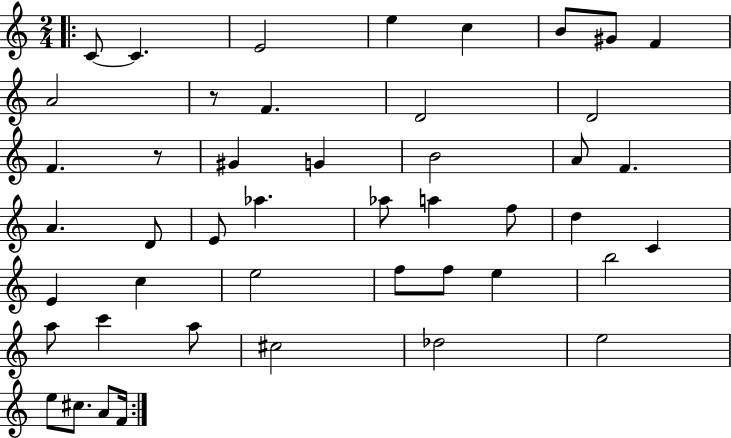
C4/e C4/q. E4/h E5/q C5/q B4/e G#4/e F4/q A4/h R/e F4/q. D4/h D4/h F4/q. R/e G#4/q G4/q B4/h A4/e F4/q. A4/q. D4/e E4/e Ab5/q. Ab5/e A5/q F5/e D5/q C4/q E4/q C5/q E5/h F5/e F5/e E5/q B5/h A5/e C6/q A5/e C#5/h Db5/h E5/h E5/e C#5/e. A4/e F4/s